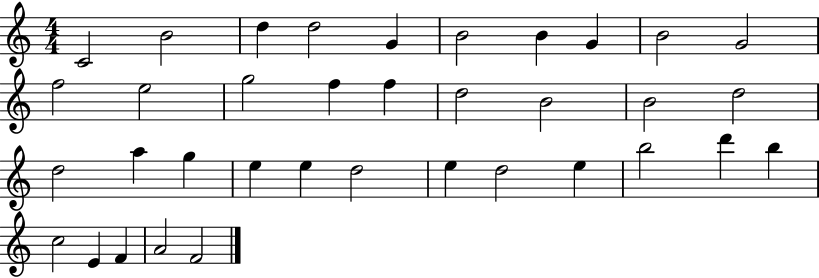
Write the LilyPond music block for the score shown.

{
  \clef treble
  \numericTimeSignature
  \time 4/4
  \key c \major
  c'2 b'2 | d''4 d''2 g'4 | b'2 b'4 g'4 | b'2 g'2 | \break f''2 e''2 | g''2 f''4 f''4 | d''2 b'2 | b'2 d''2 | \break d''2 a''4 g''4 | e''4 e''4 d''2 | e''4 d''2 e''4 | b''2 d'''4 b''4 | \break c''2 e'4 f'4 | a'2 f'2 | \bar "|."
}